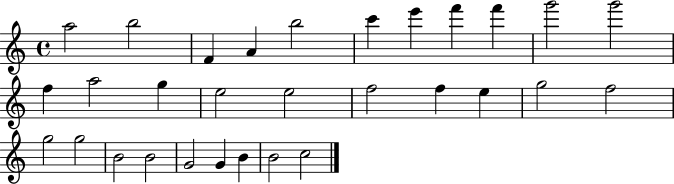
A5/h B5/h F4/q A4/q B5/h C6/q E6/q F6/q F6/q G6/h G6/h F5/q A5/h G5/q E5/h E5/h F5/h F5/q E5/q G5/h F5/h G5/h G5/h B4/h B4/h G4/h G4/q B4/q B4/h C5/h